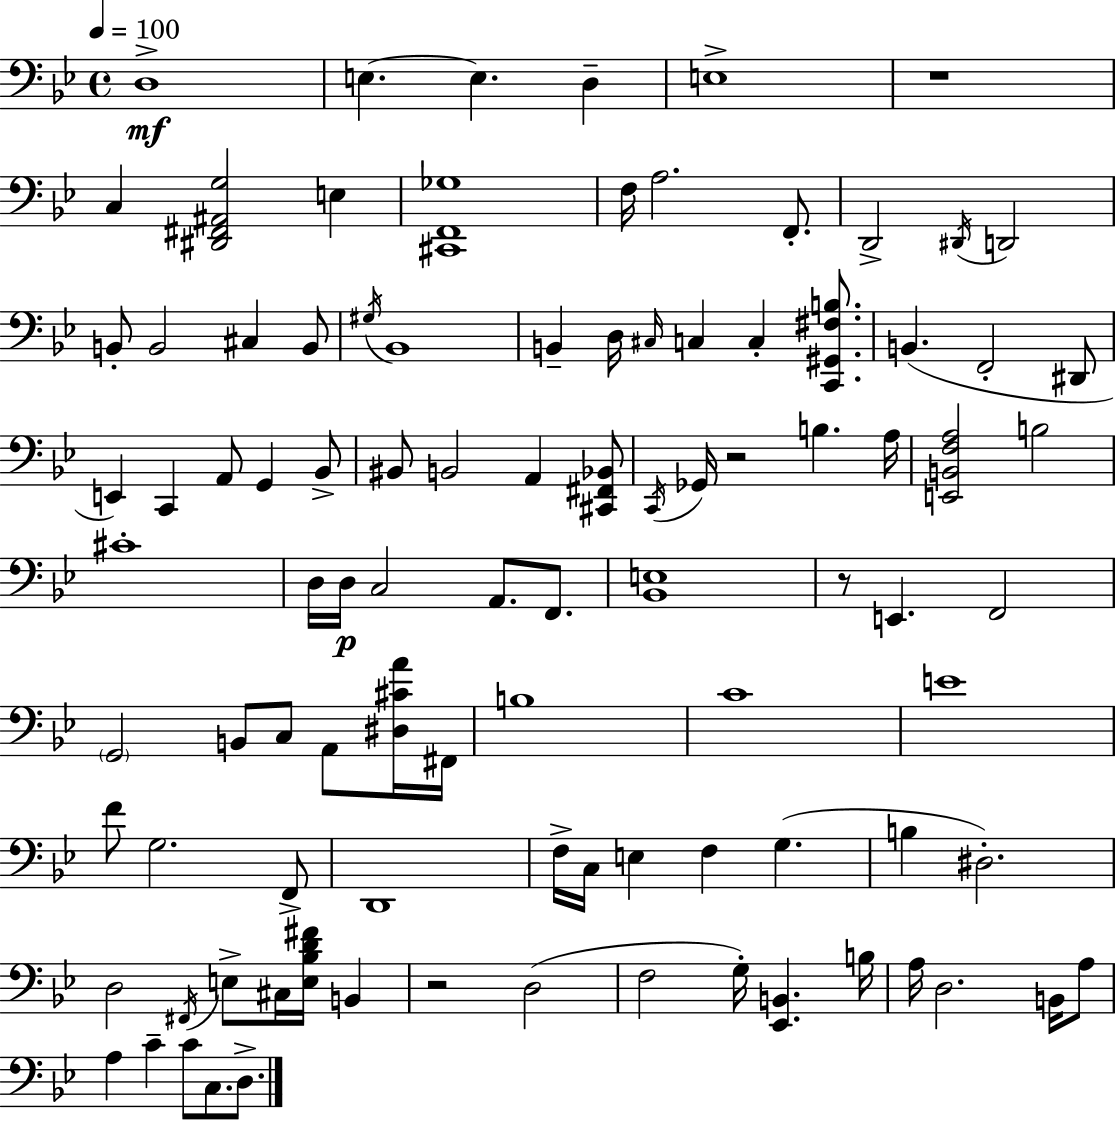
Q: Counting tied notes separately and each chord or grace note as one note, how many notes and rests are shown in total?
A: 98